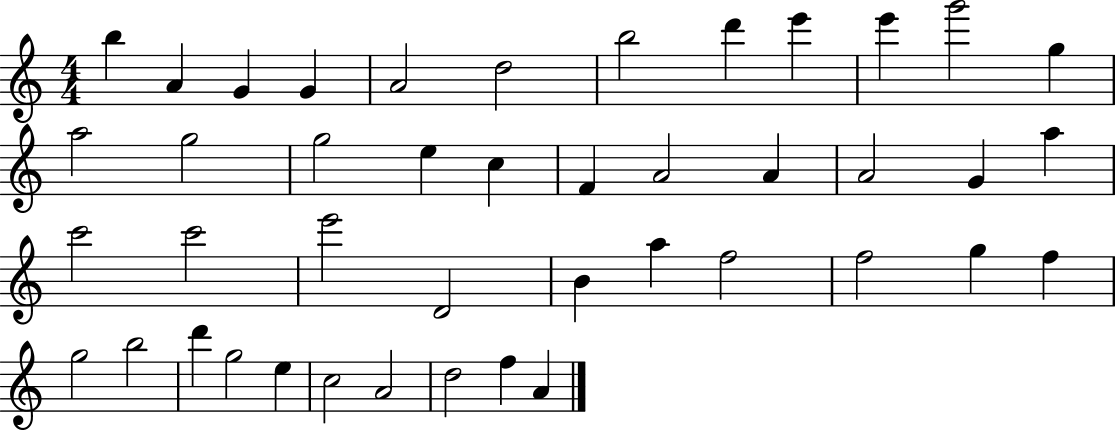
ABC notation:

X:1
T:
M:4/4
L:1/8
K:C
b2 A2 G2 G2 | A4 d4 | b4 d'2 e'2 | e'2 g'4 g2 |
a4 g4 | g4 e2 c2 | F2 A4 A2 | A4 G2 a2 |
c'4 c'4 | e'4 D4 | B2 a2 f4 | f4 g2 f2 |
g4 b4 | d'2 g4 e2 | c4 A4 | d4 f2 A2 |]